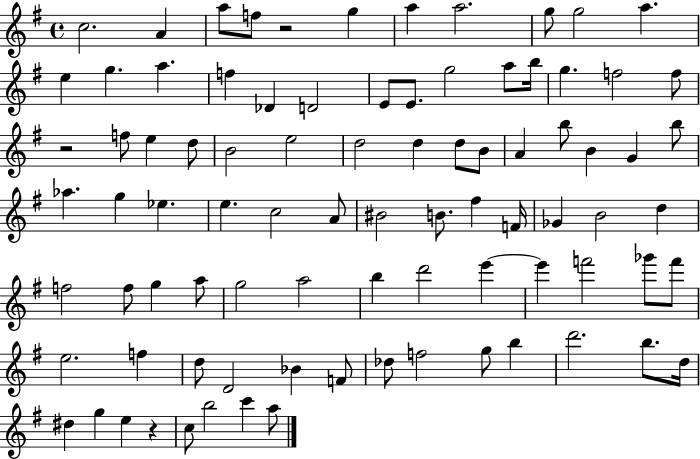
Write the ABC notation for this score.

X:1
T:
M:C
L:1/8
K:G
c6 A2 | a =f z4 g2 | a2 a6 | g g4 a3 |
e2 g3 a3 | =f2 _D2 =D4 | E E3/2 g4 a b/2 | g3 =f4 =f |
z4 =f e2 d | B4 e4 | d4 d2 d B | A2 b B2 G2 b |
_a3 g2 _e3 | e3 c4 A | ^B4 =B3/2 f2 =F/2 | _G2 B4 d2 |
=f4 =f g2 a | g4 a4 | b2 d'4 e'2- | e'2 =f'4 _g' =f' |
e6 =f2 | d D4 _B2 =F | _d =f4 g b2 | d'6 b3/2 d/2 |
^d2 g2 e2 z2 | c b4 c'2 a |]